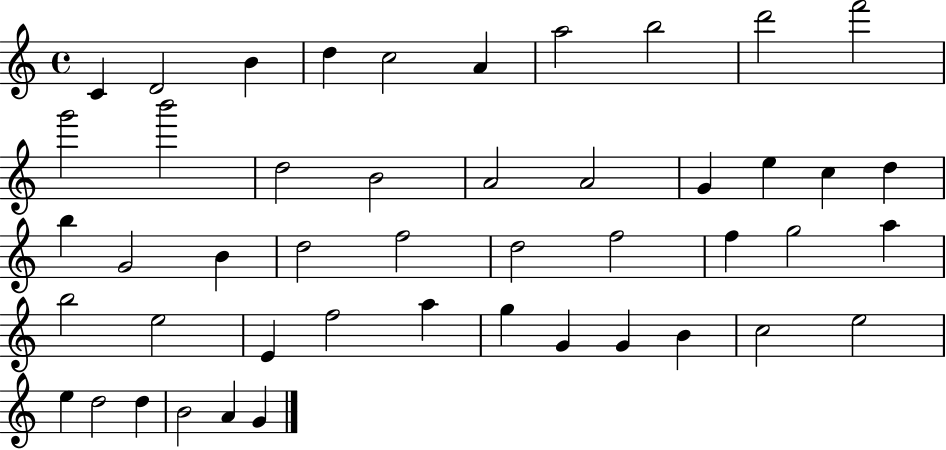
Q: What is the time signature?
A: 4/4